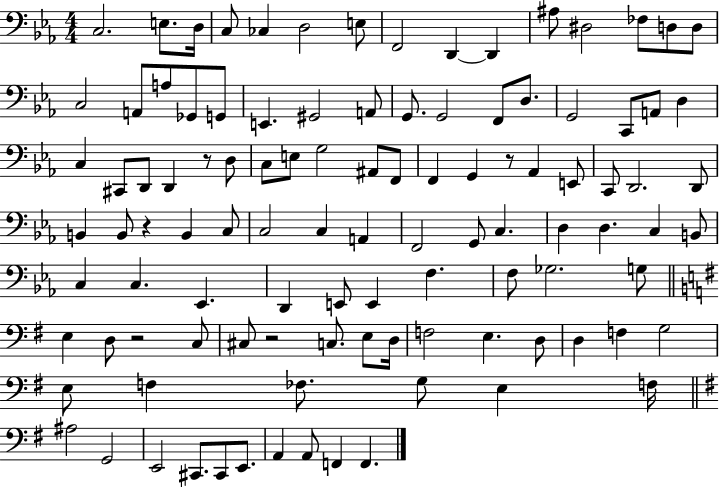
X:1
T:
M:4/4
L:1/8
K:Eb clef=bass
C,6 =E,3/2 D,/2 | C, _C,2 D,4 =E, | F,,4 D,,2- D,,2 | ^A, ^D,4 _F, =D, =D, |
C,4 =A,, =A, _G,, =G,, | =E,,3 ^G,,4 =A,, | G,,3/2 G,,4 F,, D,3/2 | G,,4 C,, =A,, D,2 |
C,2 ^C,, D,, D,,2 z D, | C, =E, G,4 ^A,, F,, | F,,2 G,,2 z A,,2 =E,, | C,, D,,6 D,, |
=B,,2 =B,, z2 =B,,2 C, | C,4 C,2 =A,,2 | F,,4 G,, C,3 | D,2 D,3 C,2 =B,, |
C,2 C,3 E,,3 | D,,2 =E,, =E,,2 F,3 | F, _G,6 =G, ||
K:Em clef=bass
E,2 D, z4 C, | ^C, z4 =C,3/2 E, D,/2 | =F,4 E,3 D, | D,2 =F,2 G,4 |
E, =F,2 _F,3/2 G, E,2 =F,/2 ||
K:G clef=bass
^A,4 G,,4 | E,,4 ^C,,3/2 ^C,, E,,3/2 | A,,2 A,, =F,,2 =F,,3 |]